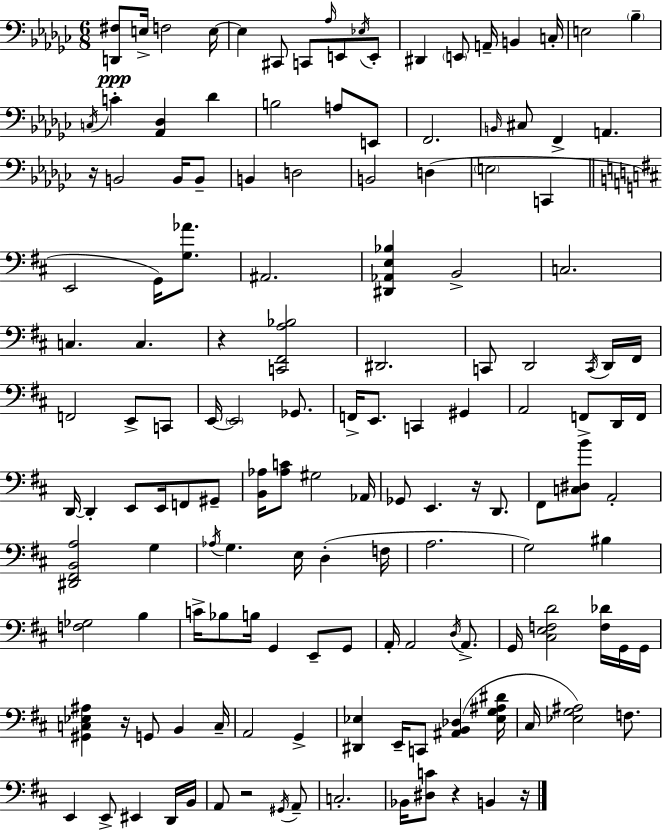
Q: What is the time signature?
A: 6/8